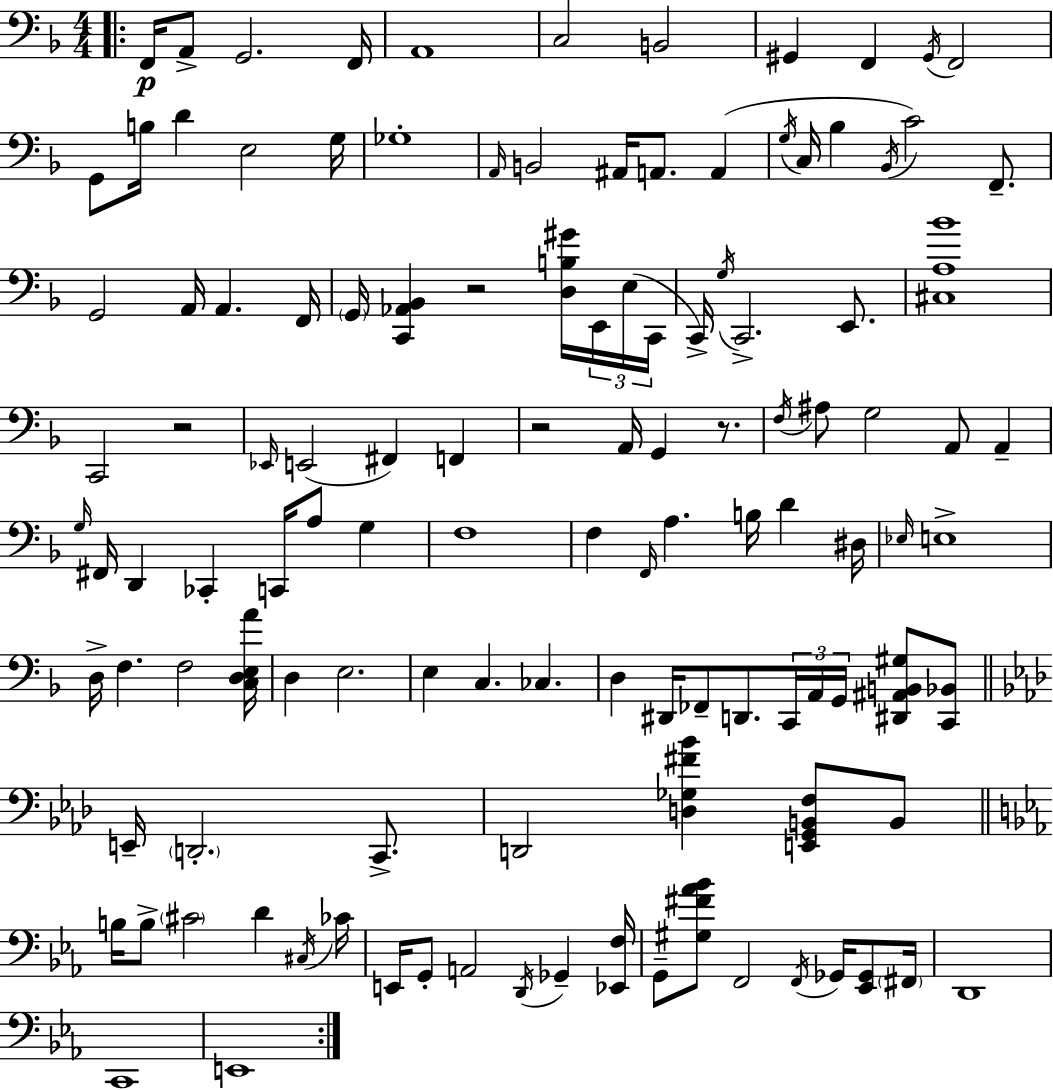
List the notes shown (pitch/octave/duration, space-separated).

F2/s A2/e G2/h. F2/s A2/w C3/h B2/h G#2/q F2/q {G#2/s} F2/h G2/e B3/s D4/q E3/h G3/s Gb3/w {A2/s} B2/h A#2/s A2/e. A2/q {G3/s} C3/s Bb3/q {Bb2/s} C4/h F2/e. G2/h A2/s A2/q. F2/s G2/s [C2,Ab2,Bb2]/q R/h [D3,B3,G#4]/s 3(E2/s E3/s C2/s) C2/s {G3/s} C2/h. E2/e. [C#3,A3,Bb4]/w C2/h R/h {Eb2/s} E2/h F#2/q F2/q R/h A2/s G2/q R/e. {F3/s} A#3/e G3/h A2/e A2/q {G3/s} F#2/s D2/q Cb2/q C2/s A3/e G3/q F3/w F3/q {F2/s} A3/q. B3/s D4/q D#3/s {Eb3/s} E3/w D3/s F3/q. F3/h [C3,D3,E3,A4]/s D3/q E3/h. E3/q C3/q. Cb3/q. D3/q D#2/s Fb2/e D2/e. 3(C2/s A2/s G2/s) [D#2,A#2,B2,G#3]/e [C2,Bb2]/e E2/s D2/h. C2/e. D2/h [D3,Gb3,F#4,Bb4]/q [E2,G2,B2,F3]/e B2/e B3/s B3/e C#4/h D4/q {C#3/s} Cb4/s E2/s G2/e A2/h {D2/s} Gb2/q [Eb2,F3]/s G2/e [G#3,F#4,Ab4,Bb4]/e F2/h {F2/s} Gb2/s [Eb2,Gb2]/e F#2/s D2/w C2/w E2/w